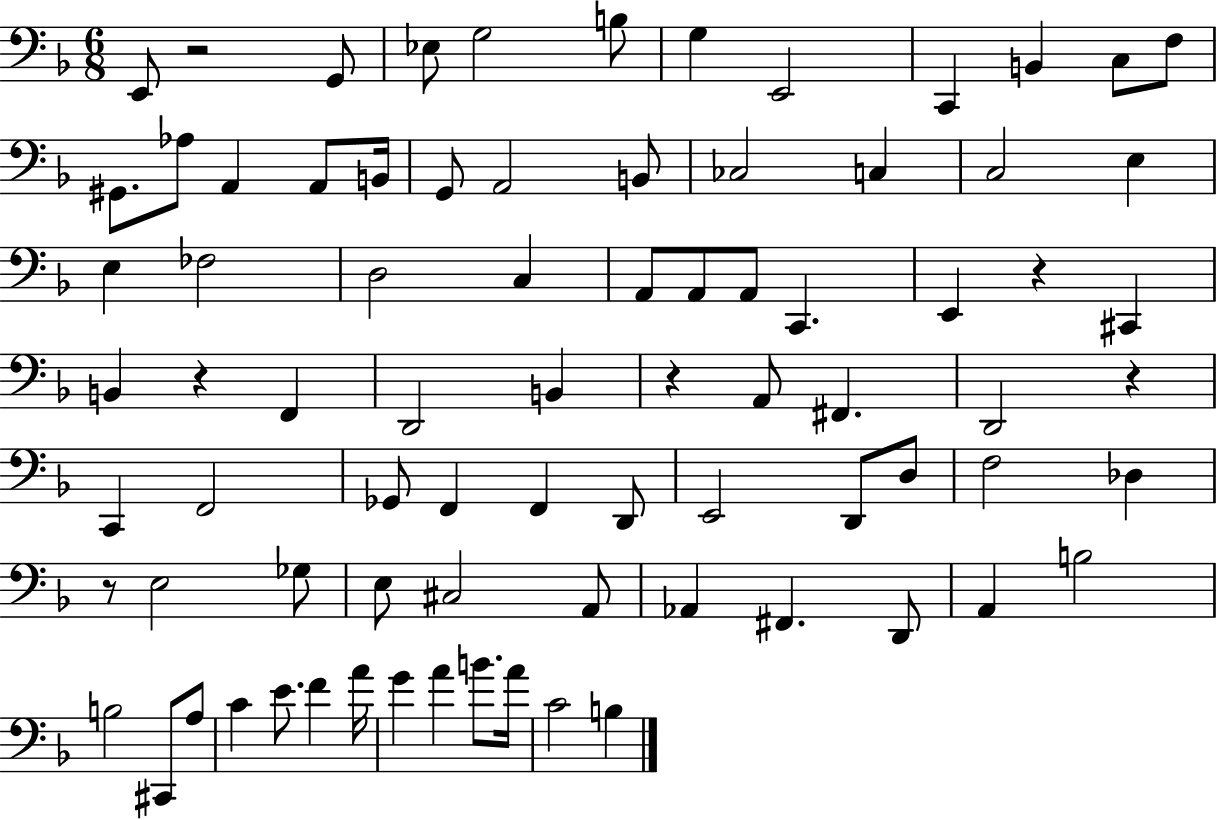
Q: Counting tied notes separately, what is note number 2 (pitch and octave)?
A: G2